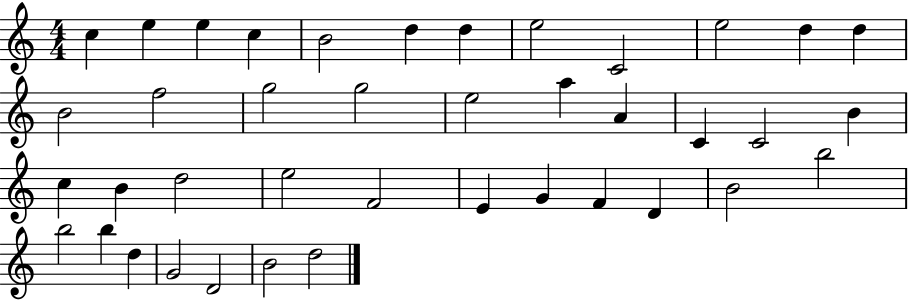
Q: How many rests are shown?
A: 0